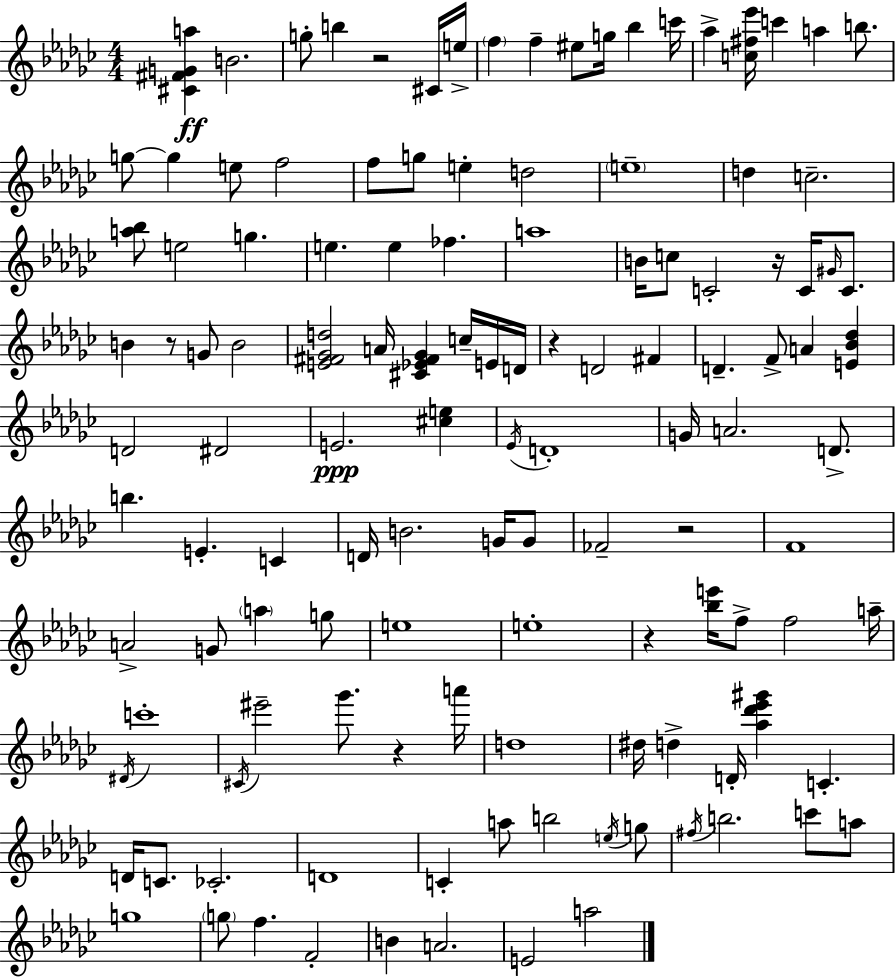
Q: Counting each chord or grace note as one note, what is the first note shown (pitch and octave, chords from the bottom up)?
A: [C#4,F#4,G4,A5]